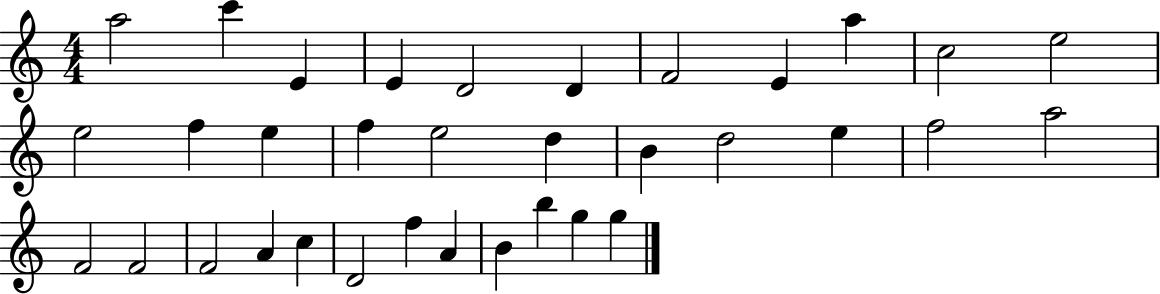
{
  \clef treble
  \numericTimeSignature
  \time 4/4
  \key c \major
  a''2 c'''4 e'4 | e'4 d'2 d'4 | f'2 e'4 a''4 | c''2 e''2 | \break e''2 f''4 e''4 | f''4 e''2 d''4 | b'4 d''2 e''4 | f''2 a''2 | \break f'2 f'2 | f'2 a'4 c''4 | d'2 f''4 a'4 | b'4 b''4 g''4 g''4 | \break \bar "|."
}